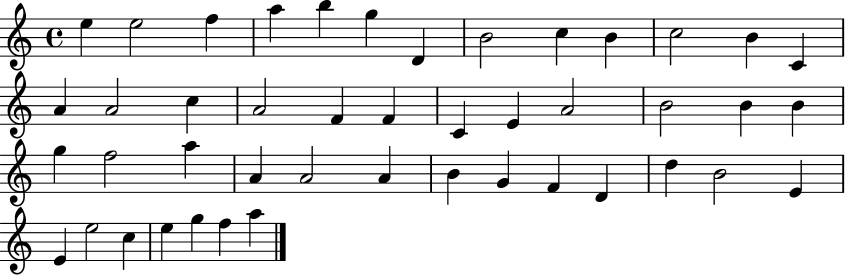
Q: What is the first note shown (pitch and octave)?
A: E5